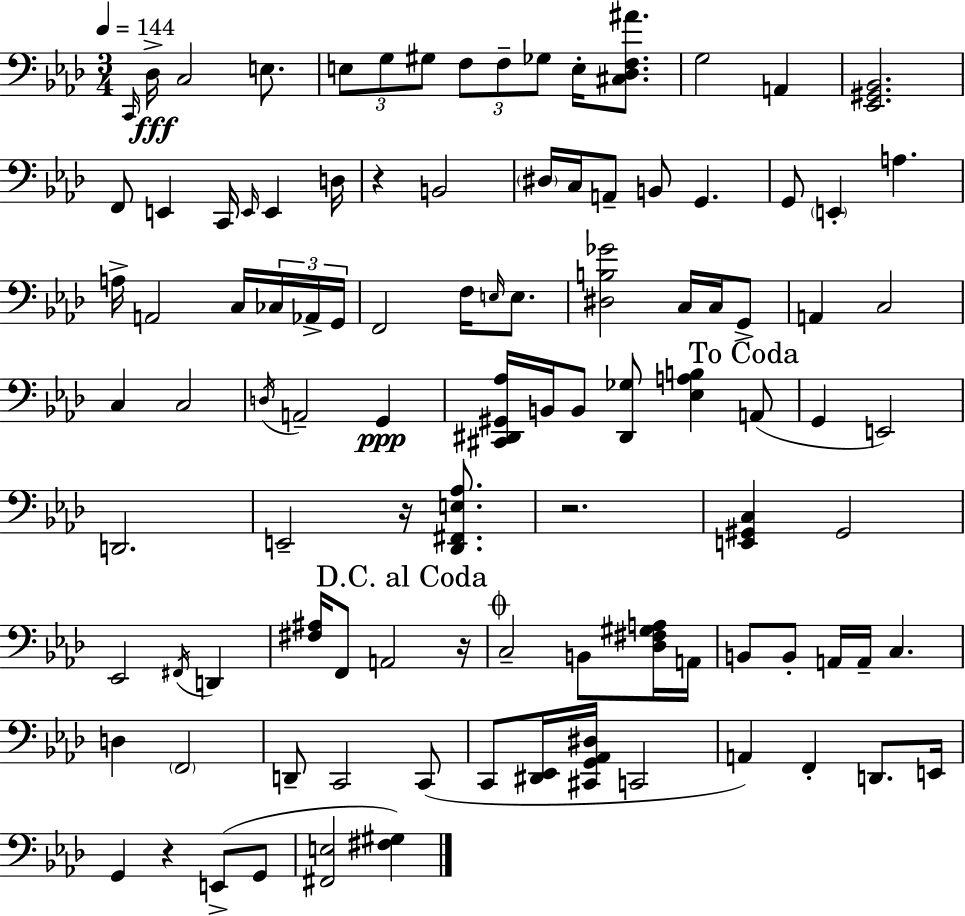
{C2/s} Db3/s C3/h E3/e. 3(E3/e G3/e G#3/e) 3(F3/e F3/e Gb3/e) E3/s [C#3,Db3,F3,A#4]/e. G3/h A2/q [Eb2,G#2,Bb2]/h. F2/e E2/q C2/s {E2/s} E2/q D3/s R/q B2/h D#3/s C3/s A2/e B2/e G2/q. G2/e E2/q A3/q. A3/s A2/h C3/s 3(Cb3/s Ab2/s G2/s) F2/h F3/s {E3/s} E3/e. [D#3,B3,Gb4]/h C3/s C3/s G2/e A2/q C3/h C3/q C3/h {D3/s} A2/h G2/q [C#2,D#2,G#2,Ab3]/s B2/s B2/e [D#2,Gb3]/e [Eb3,A3,B3]/q A2/e G2/q E2/h D2/h. E2/h R/s [Db2,F#2,E3,Ab3]/e. R/h. [E2,G#2,C3]/q G#2/h Eb2/h {F#2/s} D2/q [F#3,A#3]/s F2/e A2/h R/s C3/h B2/e [Db3,F#3,G#3,A3]/s A2/s B2/e B2/e A2/s A2/s C3/q. D3/q F2/h D2/e C2/h C2/e C2/e [D#2,Eb2]/s [C#2,G2,Ab2,D#3]/s C2/h A2/q F2/q D2/e. E2/s G2/q R/q E2/e G2/e [F#2,E3]/h [F#3,G#3]/q